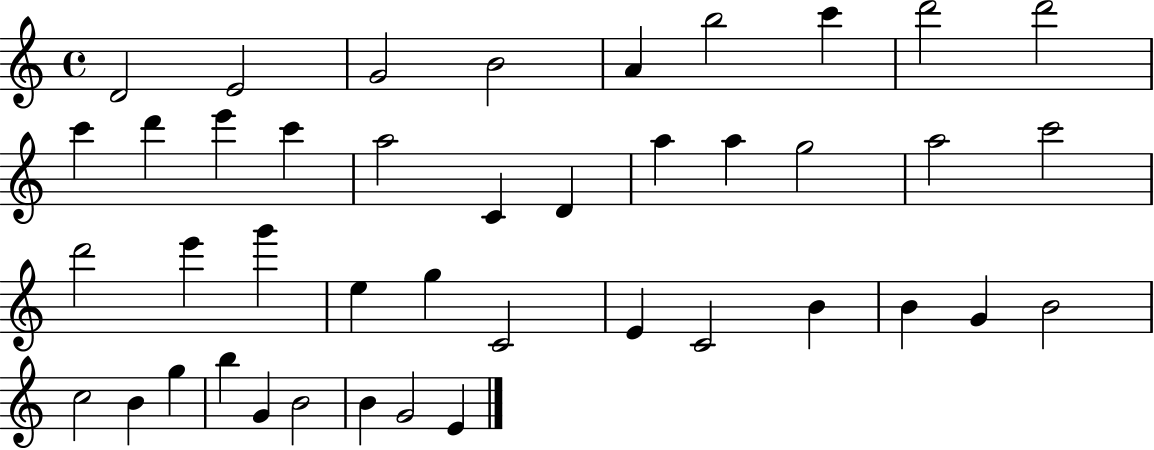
D4/h E4/h G4/h B4/h A4/q B5/h C6/q D6/h D6/h C6/q D6/q E6/q C6/q A5/h C4/q D4/q A5/q A5/q G5/h A5/h C6/h D6/h E6/q G6/q E5/q G5/q C4/h E4/q C4/h B4/q B4/q G4/q B4/h C5/h B4/q G5/q B5/q G4/q B4/h B4/q G4/h E4/q